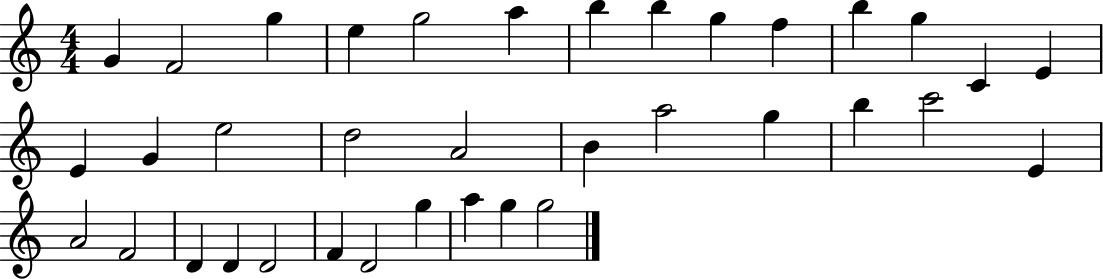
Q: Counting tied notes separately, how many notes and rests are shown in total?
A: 36